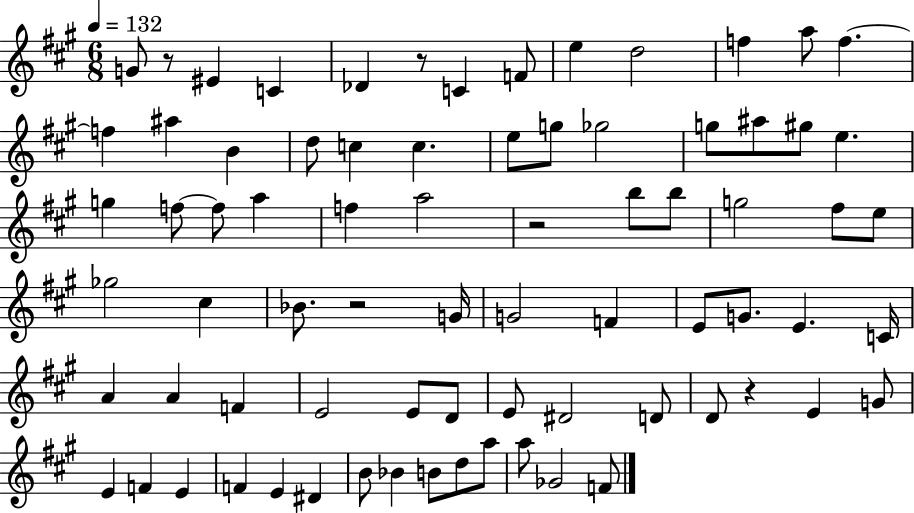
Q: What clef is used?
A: treble